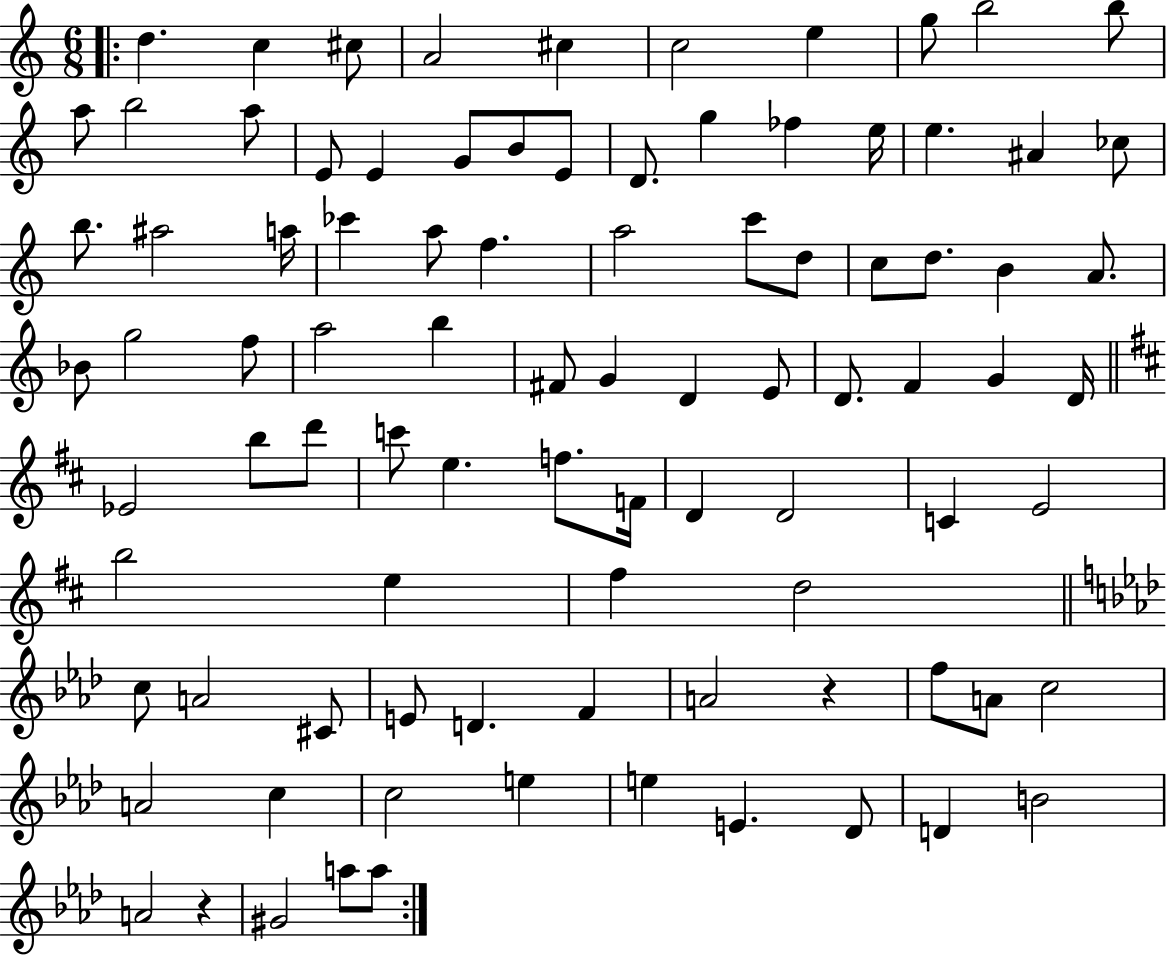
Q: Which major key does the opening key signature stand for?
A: C major